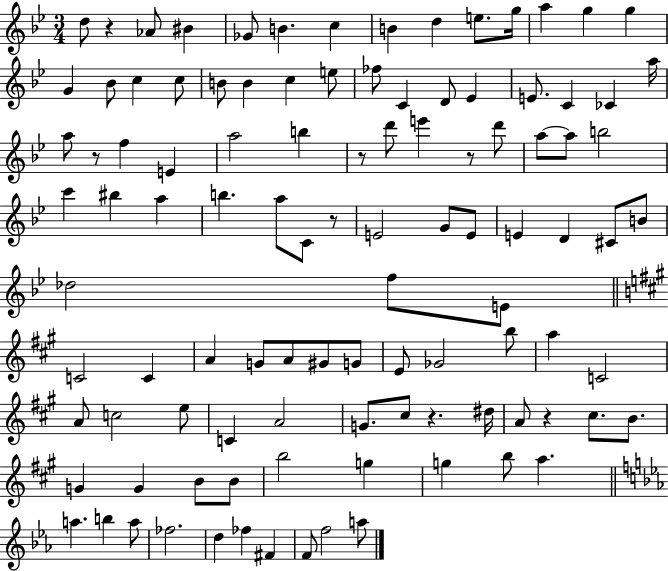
D5/e R/q Ab4/e B#4/q Gb4/e B4/q. C5/q B4/q D5/q E5/e. G5/s A5/q G5/q G5/q G4/q Bb4/e C5/q C5/e B4/e B4/q C5/q E5/e Fb5/e C4/q D4/e Eb4/q E4/e. C4/q Cb4/q A5/s A5/e R/e F5/q E4/q A5/h B5/q R/e D6/e E6/q R/e D6/e A5/e A5/e B5/h C6/q B#5/q A5/q B5/q. A5/e C4/e R/e E4/h G4/e E4/e E4/q D4/q C#4/e B4/e Db5/h F5/e E4/e C4/h C4/q A4/q G4/e A4/e G#4/e G4/e E4/e Gb4/h B5/e A5/q C4/h A4/e C5/h E5/e C4/q A4/h G4/e. C#5/e R/q. D#5/s A4/e R/q C#5/e. B4/e. G4/q G4/q B4/e B4/e B5/h G5/q G5/q B5/e A5/q. A5/q. B5/q A5/e Fb5/h. D5/q Fb5/q F#4/q F4/e F5/h A5/e